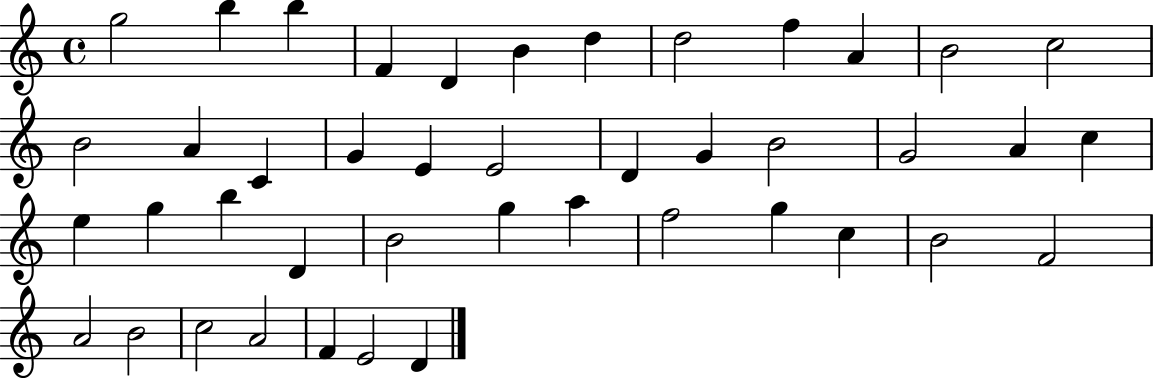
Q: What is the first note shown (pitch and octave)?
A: G5